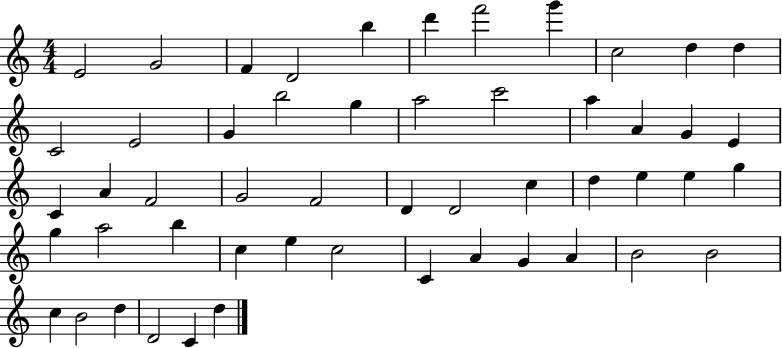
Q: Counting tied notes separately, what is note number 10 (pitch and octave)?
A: D5